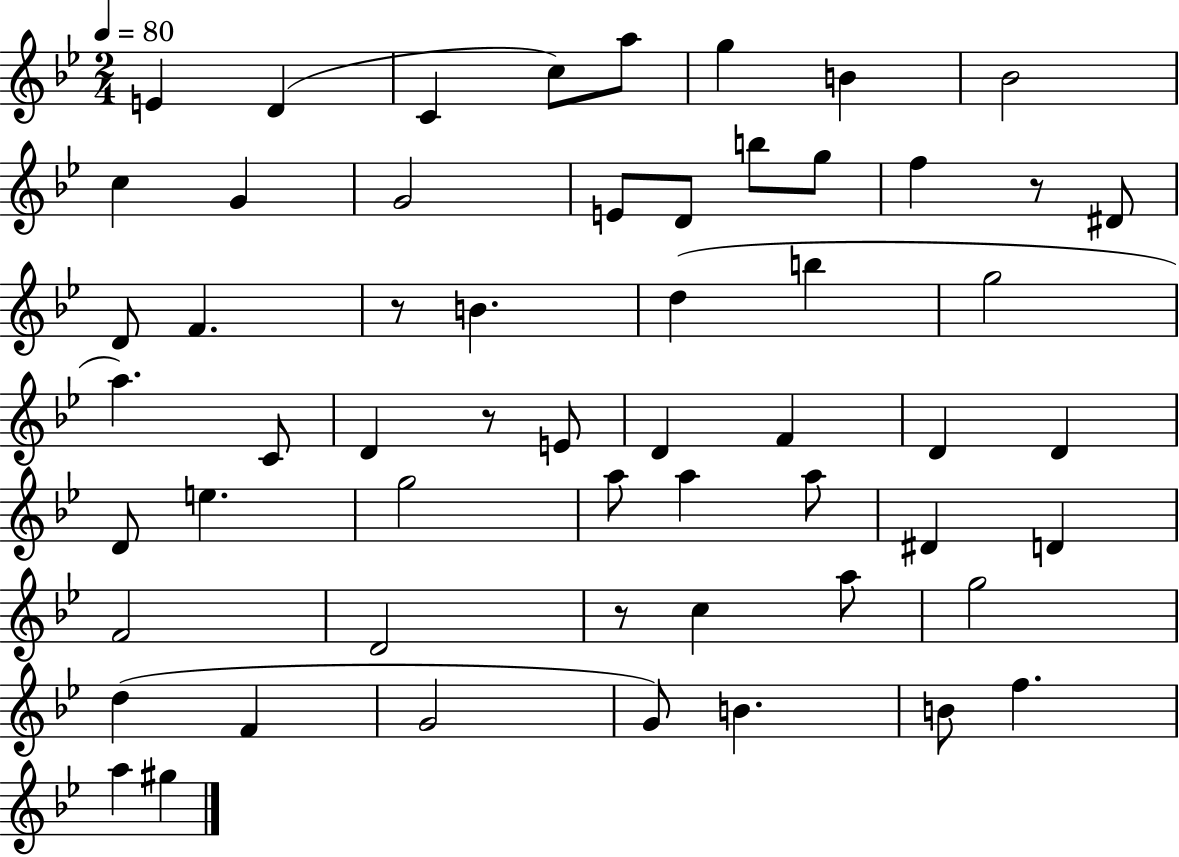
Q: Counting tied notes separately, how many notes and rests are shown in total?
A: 57